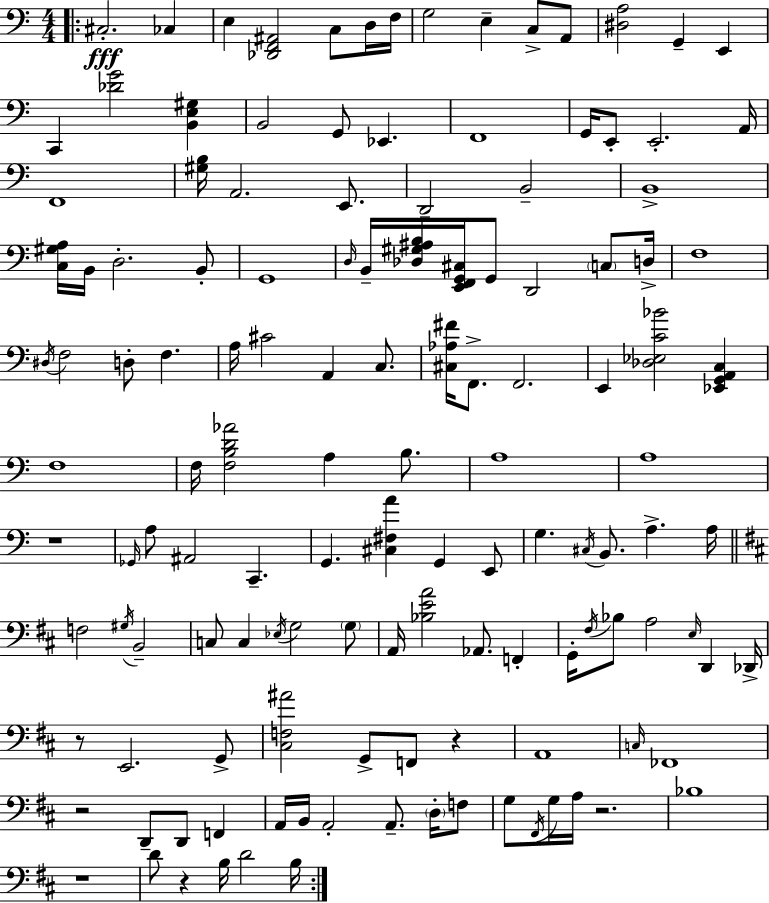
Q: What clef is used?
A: bass